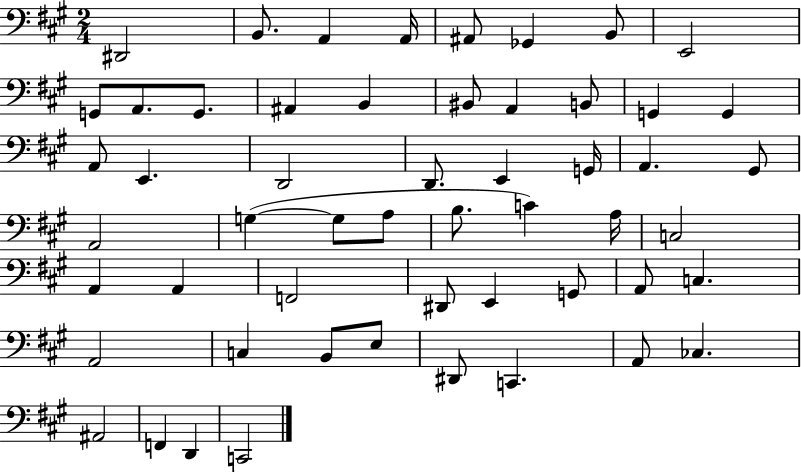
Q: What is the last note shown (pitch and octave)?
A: C2